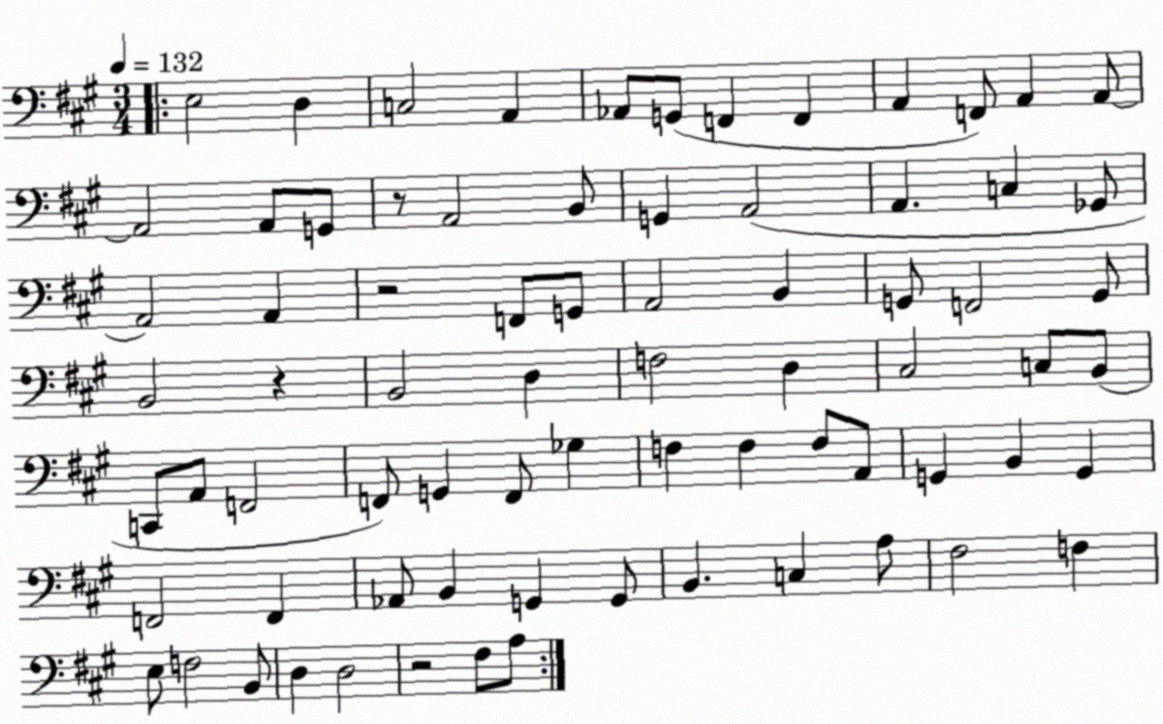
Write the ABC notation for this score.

X:1
T:
M:3/4
L:1/8
Q:1/4=132
K:A clef=bass
|: E,4 D,2 | =C,4 A,,2 | _A,, (=G,, =F,,2 =F,,2 | A,,2 =F,,) A,,2 A,,- |
A,,4 A,, =G,, | z A,,4 B,, | =G,,2 (A,,4 | A,,3 =C,2 _G,, |
A,,4) A,,2 | z4 =F,, =G,, | A,,4 B,,2 | =G,, =F,,4 =G,, |
B,,4 z2 | B,,4 D,2 | =F,4 D,2 | C,4 =C, (B,, |
=C,, A,, =F,,4 | =F,,) =G,,2 =F,, _G,2 | =F,2 =F,2 =F, A,, | =G,,2 B,,2 =G,,2 |
=F,,4 =F,,2 | _A,, B,,2 =G,,2 =G,, | B,,3 =C,2 A, | F,4 =F,2 |
E, =F,4 B,, | D,2 D,4 | z4 F, A, :|